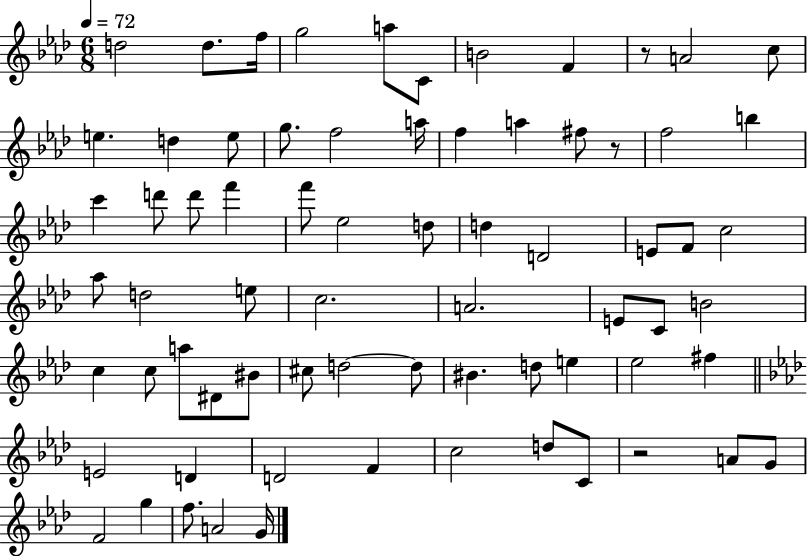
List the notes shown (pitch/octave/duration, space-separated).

D5/h D5/e. F5/s G5/h A5/e C4/e B4/h F4/q R/e A4/h C5/e E5/q. D5/q E5/e G5/e. F5/h A5/s F5/q A5/q F#5/e R/e F5/h B5/q C6/q D6/e D6/e F6/q F6/e Eb5/h D5/e D5/q D4/h E4/e F4/e C5/h Ab5/e D5/h E5/e C5/h. A4/h. E4/e C4/e B4/h C5/q C5/e A5/e D#4/e B#4/e C#5/e D5/h D5/e B#4/q. D5/e E5/q Eb5/h F#5/q E4/h D4/q D4/h F4/q C5/h D5/e C4/e R/h A4/e G4/e F4/h G5/q F5/e. A4/h G4/s